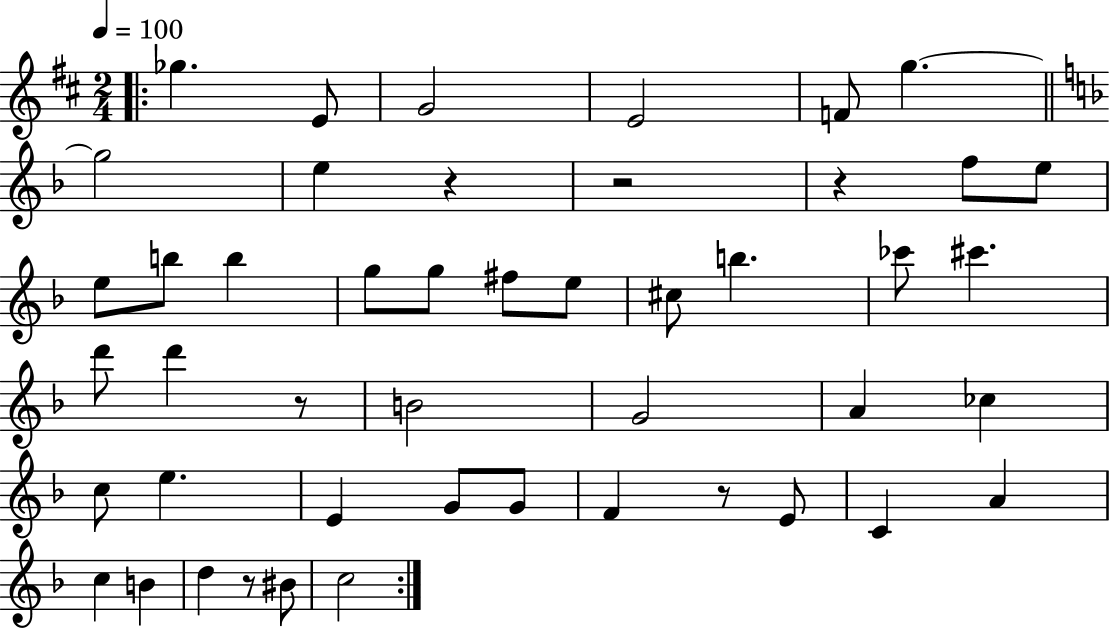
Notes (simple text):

Gb5/q. E4/e G4/h E4/h F4/e G5/q. G5/h E5/q R/q R/h R/q F5/e E5/e E5/e B5/e B5/q G5/e G5/e F#5/e E5/e C#5/e B5/q. Cb6/e C#6/q. D6/e D6/q R/e B4/h G4/h A4/q Cb5/q C5/e E5/q. E4/q G4/e G4/e F4/q R/e E4/e C4/q A4/q C5/q B4/q D5/q R/e B#4/e C5/h